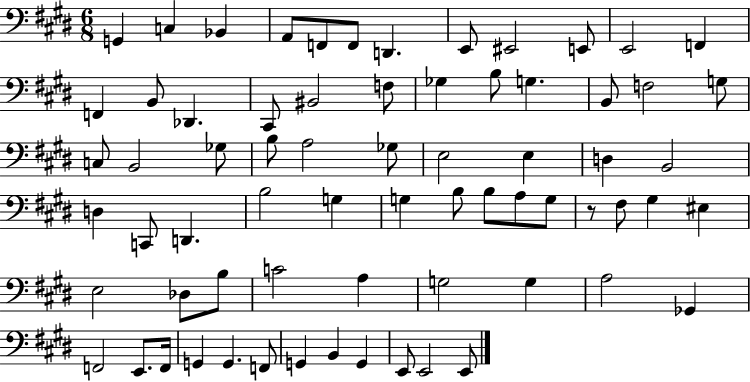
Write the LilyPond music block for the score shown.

{
  \clef bass
  \numericTimeSignature
  \time 6/8
  \key e \major
  g,4 c4 bes,4 | a,8 f,8 f,8 d,4. | e,8 eis,2 e,8 | e,2 f,4 | \break f,4 b,8 des,4. | cis,8 bis,2 f8 | ges4 b8 g4. | b,8 f2 g8 | \break c8 b,2 ges8 | b8 a2 ges8 | e2 e4 | d4 b,2 | \break d4 c,8 d,4. | b2 g4 | g4 b8 b8 a8 g8 | r8 fis8 gis4 eis4 | \break e2 des8 b8 | c'2 a4 | g2 g4 | a2 ges,4 | \break f,2 e,8. f,16 | g,4 g,4. f,8 | g,4 b,4 g,4 | e,8 e,2 e,8 | \break \bar "|."
}